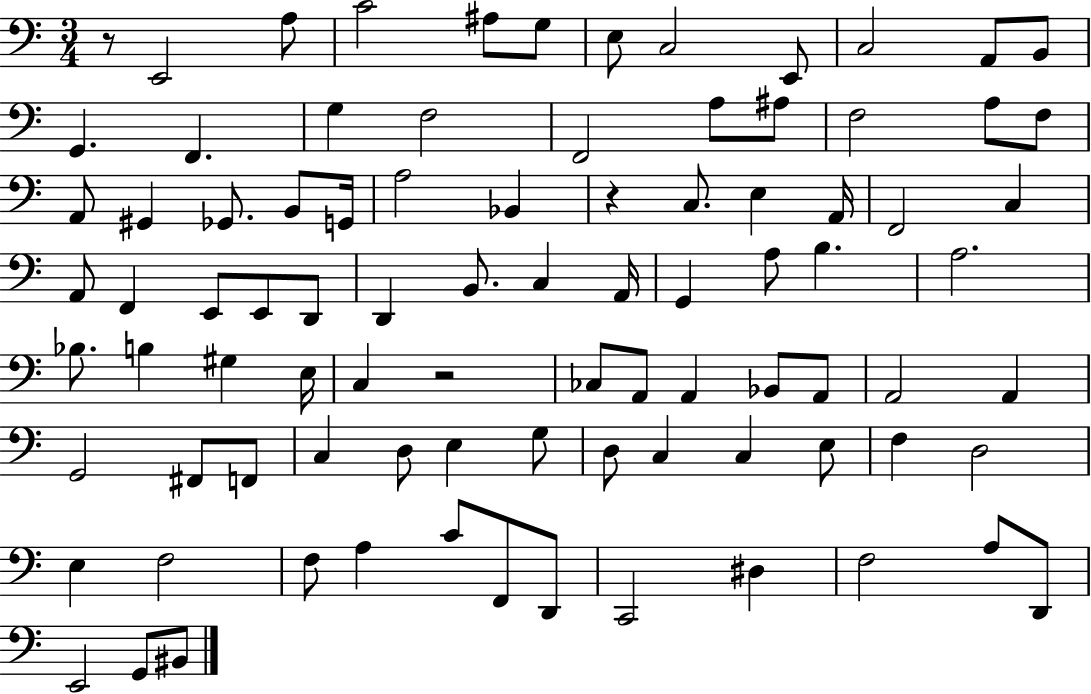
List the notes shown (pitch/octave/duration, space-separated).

R/e E2/h A3/e C4/h A#3/e G3/e E3/e C3/h E2/e C3/h A2/e B2/e G2/q. F2/q. G3/q F3/h F2/h A3/e A#3/e F3/h A3/e F3/e A2/e G#2/q Gb2/e. B2/e G2/s A3/h Bb2/q R/q C3/e. E3/q A2/s F2/h C3/q A2/e F2/q E2/e E2/e D2/e D2/q B2/e. C3/q A2/s G2/q A3/e B3/q. A3/h. Bb3/e. B3/q G#3/q E3/s C3/q R/h Cb3/e A2/e A2/q Bb2/e A2/e A2/h A2/q G2/h F#2/e F2/e C3/q D3/e E3/q G3/e D3/e C3/q C3/q E3/e F3/q D3/h E3/q F3/h F3/e A3/q C4/e F2/e D2/e C2/h D#3/q F3/h A3/e D2/e E2/h G2/e B#2/e